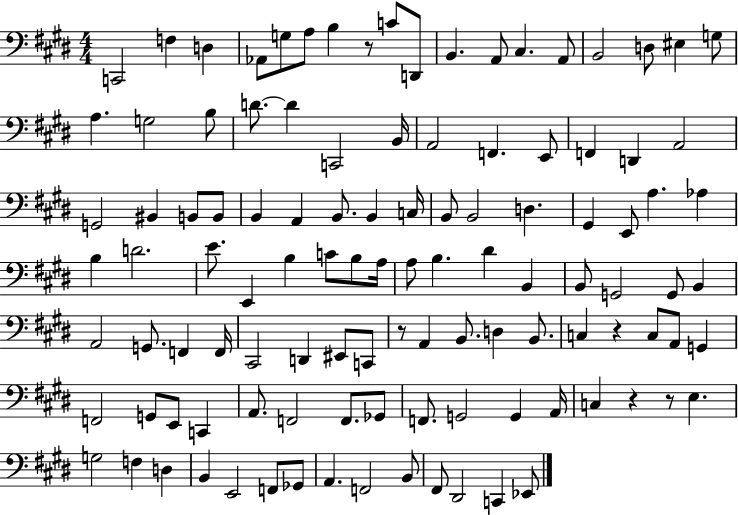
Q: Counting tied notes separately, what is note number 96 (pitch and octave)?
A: B2